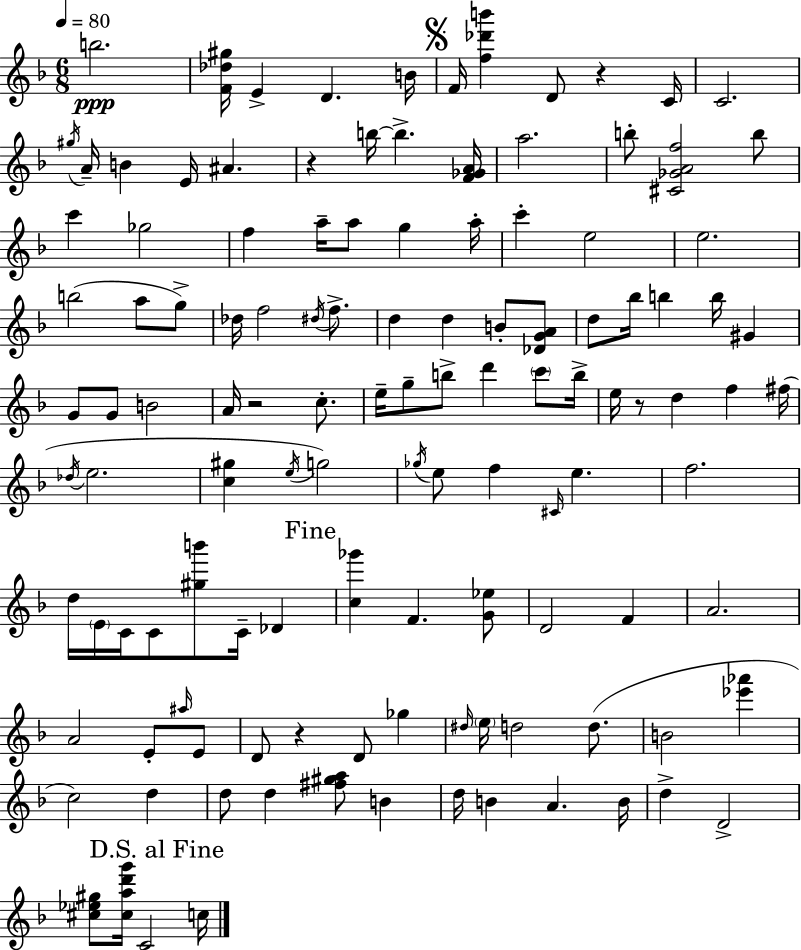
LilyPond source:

{
  \clef treble
  \numericTimeSignature
  \time 6/8
  \key f \major
  \tempo 4 = 80
  b''2.\ppp | <f' des'' gis''>16 e'4-> d'4. b'16 | \mark \markup { \musicglyph "scripts.segno" } f'16 <f'' des''' b'''>4 d'8 r4 c'16 | c'2. | \break \acciaccatura { gis''16 } a'16-- b'4 e'16 ais'4. | r4 b''16~ b''4.-> <f' ges' a'>16 | a''2. | b''8-. <cis' ges' a' f''>2 b''8 | \break c'''4 ges''2 | f''4 a''16-- a''8 g''4 a''16-. | c'''4-. e''2 | e''2. | \break b''2( a''8 g''8->) | des''16 f''2 \acciaccatura { dis''16 } f''8.-> | d''4 d''4 b'8-. <des' g' a'>8 | d''8 bes''16 b''4 b''16 gis'4 | \break g'8 g'8 b'2 | a'16 r2 c''8.-. | e''16-- g''8-- b''8-> d'''4 \parenthesize c'''8 b''16-> | e''16 r8 d''4 f''4 fis''16( | \break \acciaccatura { des''16 } e''2. | <c'' gis''>4 \acciaccatura { e''16 } g''2) | \acciaccatura { ges''16 } e''8 f''4 \grace { cis'16 } e''4. | f''2. | \break d''16 \parenthesize e'16 c'16 c'8 <gis'' b'''>8 c'16-- des'4 | \once \override Score.RehearsalMark.break-visibility = #begin-of-line-invisible \once \override Score.RehearsalMark.self-alignment-X = #RIGHT \mark "Fine" <c'' ges'''>4 f'4. <g' ees''>8 | d'2 f'4 | a'2. | \break a'2 e'8-. \grace { ais''16 } e'8 | d'8 r4 d'8 ges''4 | \grace { dis''16 } \parenthesize e''16 d''2 d''8.( | b'2 <ees''' aes'''>4 | \break c''2) d''4 | d''8 d''4 <fis'' gis'' a''>8 b'4 | d''16 b'4 a'4. b'16 | d''4-> d'2-> | \break <cis'' ees'' gis''>8 <cis'' a'' d''' g'''>16 c'2 c''16 | \once \override Score.RehearsalMark.break-visibility = #begin-of-line-invisible \once \override Score.RehearsalMark.self-alignment-X = #RIGHT \mark "D.S. al Fine" \bar "|."
}